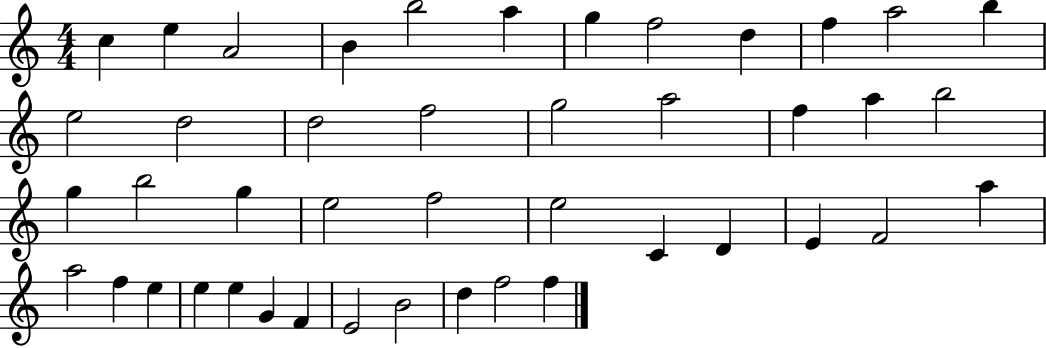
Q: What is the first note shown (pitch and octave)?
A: C5